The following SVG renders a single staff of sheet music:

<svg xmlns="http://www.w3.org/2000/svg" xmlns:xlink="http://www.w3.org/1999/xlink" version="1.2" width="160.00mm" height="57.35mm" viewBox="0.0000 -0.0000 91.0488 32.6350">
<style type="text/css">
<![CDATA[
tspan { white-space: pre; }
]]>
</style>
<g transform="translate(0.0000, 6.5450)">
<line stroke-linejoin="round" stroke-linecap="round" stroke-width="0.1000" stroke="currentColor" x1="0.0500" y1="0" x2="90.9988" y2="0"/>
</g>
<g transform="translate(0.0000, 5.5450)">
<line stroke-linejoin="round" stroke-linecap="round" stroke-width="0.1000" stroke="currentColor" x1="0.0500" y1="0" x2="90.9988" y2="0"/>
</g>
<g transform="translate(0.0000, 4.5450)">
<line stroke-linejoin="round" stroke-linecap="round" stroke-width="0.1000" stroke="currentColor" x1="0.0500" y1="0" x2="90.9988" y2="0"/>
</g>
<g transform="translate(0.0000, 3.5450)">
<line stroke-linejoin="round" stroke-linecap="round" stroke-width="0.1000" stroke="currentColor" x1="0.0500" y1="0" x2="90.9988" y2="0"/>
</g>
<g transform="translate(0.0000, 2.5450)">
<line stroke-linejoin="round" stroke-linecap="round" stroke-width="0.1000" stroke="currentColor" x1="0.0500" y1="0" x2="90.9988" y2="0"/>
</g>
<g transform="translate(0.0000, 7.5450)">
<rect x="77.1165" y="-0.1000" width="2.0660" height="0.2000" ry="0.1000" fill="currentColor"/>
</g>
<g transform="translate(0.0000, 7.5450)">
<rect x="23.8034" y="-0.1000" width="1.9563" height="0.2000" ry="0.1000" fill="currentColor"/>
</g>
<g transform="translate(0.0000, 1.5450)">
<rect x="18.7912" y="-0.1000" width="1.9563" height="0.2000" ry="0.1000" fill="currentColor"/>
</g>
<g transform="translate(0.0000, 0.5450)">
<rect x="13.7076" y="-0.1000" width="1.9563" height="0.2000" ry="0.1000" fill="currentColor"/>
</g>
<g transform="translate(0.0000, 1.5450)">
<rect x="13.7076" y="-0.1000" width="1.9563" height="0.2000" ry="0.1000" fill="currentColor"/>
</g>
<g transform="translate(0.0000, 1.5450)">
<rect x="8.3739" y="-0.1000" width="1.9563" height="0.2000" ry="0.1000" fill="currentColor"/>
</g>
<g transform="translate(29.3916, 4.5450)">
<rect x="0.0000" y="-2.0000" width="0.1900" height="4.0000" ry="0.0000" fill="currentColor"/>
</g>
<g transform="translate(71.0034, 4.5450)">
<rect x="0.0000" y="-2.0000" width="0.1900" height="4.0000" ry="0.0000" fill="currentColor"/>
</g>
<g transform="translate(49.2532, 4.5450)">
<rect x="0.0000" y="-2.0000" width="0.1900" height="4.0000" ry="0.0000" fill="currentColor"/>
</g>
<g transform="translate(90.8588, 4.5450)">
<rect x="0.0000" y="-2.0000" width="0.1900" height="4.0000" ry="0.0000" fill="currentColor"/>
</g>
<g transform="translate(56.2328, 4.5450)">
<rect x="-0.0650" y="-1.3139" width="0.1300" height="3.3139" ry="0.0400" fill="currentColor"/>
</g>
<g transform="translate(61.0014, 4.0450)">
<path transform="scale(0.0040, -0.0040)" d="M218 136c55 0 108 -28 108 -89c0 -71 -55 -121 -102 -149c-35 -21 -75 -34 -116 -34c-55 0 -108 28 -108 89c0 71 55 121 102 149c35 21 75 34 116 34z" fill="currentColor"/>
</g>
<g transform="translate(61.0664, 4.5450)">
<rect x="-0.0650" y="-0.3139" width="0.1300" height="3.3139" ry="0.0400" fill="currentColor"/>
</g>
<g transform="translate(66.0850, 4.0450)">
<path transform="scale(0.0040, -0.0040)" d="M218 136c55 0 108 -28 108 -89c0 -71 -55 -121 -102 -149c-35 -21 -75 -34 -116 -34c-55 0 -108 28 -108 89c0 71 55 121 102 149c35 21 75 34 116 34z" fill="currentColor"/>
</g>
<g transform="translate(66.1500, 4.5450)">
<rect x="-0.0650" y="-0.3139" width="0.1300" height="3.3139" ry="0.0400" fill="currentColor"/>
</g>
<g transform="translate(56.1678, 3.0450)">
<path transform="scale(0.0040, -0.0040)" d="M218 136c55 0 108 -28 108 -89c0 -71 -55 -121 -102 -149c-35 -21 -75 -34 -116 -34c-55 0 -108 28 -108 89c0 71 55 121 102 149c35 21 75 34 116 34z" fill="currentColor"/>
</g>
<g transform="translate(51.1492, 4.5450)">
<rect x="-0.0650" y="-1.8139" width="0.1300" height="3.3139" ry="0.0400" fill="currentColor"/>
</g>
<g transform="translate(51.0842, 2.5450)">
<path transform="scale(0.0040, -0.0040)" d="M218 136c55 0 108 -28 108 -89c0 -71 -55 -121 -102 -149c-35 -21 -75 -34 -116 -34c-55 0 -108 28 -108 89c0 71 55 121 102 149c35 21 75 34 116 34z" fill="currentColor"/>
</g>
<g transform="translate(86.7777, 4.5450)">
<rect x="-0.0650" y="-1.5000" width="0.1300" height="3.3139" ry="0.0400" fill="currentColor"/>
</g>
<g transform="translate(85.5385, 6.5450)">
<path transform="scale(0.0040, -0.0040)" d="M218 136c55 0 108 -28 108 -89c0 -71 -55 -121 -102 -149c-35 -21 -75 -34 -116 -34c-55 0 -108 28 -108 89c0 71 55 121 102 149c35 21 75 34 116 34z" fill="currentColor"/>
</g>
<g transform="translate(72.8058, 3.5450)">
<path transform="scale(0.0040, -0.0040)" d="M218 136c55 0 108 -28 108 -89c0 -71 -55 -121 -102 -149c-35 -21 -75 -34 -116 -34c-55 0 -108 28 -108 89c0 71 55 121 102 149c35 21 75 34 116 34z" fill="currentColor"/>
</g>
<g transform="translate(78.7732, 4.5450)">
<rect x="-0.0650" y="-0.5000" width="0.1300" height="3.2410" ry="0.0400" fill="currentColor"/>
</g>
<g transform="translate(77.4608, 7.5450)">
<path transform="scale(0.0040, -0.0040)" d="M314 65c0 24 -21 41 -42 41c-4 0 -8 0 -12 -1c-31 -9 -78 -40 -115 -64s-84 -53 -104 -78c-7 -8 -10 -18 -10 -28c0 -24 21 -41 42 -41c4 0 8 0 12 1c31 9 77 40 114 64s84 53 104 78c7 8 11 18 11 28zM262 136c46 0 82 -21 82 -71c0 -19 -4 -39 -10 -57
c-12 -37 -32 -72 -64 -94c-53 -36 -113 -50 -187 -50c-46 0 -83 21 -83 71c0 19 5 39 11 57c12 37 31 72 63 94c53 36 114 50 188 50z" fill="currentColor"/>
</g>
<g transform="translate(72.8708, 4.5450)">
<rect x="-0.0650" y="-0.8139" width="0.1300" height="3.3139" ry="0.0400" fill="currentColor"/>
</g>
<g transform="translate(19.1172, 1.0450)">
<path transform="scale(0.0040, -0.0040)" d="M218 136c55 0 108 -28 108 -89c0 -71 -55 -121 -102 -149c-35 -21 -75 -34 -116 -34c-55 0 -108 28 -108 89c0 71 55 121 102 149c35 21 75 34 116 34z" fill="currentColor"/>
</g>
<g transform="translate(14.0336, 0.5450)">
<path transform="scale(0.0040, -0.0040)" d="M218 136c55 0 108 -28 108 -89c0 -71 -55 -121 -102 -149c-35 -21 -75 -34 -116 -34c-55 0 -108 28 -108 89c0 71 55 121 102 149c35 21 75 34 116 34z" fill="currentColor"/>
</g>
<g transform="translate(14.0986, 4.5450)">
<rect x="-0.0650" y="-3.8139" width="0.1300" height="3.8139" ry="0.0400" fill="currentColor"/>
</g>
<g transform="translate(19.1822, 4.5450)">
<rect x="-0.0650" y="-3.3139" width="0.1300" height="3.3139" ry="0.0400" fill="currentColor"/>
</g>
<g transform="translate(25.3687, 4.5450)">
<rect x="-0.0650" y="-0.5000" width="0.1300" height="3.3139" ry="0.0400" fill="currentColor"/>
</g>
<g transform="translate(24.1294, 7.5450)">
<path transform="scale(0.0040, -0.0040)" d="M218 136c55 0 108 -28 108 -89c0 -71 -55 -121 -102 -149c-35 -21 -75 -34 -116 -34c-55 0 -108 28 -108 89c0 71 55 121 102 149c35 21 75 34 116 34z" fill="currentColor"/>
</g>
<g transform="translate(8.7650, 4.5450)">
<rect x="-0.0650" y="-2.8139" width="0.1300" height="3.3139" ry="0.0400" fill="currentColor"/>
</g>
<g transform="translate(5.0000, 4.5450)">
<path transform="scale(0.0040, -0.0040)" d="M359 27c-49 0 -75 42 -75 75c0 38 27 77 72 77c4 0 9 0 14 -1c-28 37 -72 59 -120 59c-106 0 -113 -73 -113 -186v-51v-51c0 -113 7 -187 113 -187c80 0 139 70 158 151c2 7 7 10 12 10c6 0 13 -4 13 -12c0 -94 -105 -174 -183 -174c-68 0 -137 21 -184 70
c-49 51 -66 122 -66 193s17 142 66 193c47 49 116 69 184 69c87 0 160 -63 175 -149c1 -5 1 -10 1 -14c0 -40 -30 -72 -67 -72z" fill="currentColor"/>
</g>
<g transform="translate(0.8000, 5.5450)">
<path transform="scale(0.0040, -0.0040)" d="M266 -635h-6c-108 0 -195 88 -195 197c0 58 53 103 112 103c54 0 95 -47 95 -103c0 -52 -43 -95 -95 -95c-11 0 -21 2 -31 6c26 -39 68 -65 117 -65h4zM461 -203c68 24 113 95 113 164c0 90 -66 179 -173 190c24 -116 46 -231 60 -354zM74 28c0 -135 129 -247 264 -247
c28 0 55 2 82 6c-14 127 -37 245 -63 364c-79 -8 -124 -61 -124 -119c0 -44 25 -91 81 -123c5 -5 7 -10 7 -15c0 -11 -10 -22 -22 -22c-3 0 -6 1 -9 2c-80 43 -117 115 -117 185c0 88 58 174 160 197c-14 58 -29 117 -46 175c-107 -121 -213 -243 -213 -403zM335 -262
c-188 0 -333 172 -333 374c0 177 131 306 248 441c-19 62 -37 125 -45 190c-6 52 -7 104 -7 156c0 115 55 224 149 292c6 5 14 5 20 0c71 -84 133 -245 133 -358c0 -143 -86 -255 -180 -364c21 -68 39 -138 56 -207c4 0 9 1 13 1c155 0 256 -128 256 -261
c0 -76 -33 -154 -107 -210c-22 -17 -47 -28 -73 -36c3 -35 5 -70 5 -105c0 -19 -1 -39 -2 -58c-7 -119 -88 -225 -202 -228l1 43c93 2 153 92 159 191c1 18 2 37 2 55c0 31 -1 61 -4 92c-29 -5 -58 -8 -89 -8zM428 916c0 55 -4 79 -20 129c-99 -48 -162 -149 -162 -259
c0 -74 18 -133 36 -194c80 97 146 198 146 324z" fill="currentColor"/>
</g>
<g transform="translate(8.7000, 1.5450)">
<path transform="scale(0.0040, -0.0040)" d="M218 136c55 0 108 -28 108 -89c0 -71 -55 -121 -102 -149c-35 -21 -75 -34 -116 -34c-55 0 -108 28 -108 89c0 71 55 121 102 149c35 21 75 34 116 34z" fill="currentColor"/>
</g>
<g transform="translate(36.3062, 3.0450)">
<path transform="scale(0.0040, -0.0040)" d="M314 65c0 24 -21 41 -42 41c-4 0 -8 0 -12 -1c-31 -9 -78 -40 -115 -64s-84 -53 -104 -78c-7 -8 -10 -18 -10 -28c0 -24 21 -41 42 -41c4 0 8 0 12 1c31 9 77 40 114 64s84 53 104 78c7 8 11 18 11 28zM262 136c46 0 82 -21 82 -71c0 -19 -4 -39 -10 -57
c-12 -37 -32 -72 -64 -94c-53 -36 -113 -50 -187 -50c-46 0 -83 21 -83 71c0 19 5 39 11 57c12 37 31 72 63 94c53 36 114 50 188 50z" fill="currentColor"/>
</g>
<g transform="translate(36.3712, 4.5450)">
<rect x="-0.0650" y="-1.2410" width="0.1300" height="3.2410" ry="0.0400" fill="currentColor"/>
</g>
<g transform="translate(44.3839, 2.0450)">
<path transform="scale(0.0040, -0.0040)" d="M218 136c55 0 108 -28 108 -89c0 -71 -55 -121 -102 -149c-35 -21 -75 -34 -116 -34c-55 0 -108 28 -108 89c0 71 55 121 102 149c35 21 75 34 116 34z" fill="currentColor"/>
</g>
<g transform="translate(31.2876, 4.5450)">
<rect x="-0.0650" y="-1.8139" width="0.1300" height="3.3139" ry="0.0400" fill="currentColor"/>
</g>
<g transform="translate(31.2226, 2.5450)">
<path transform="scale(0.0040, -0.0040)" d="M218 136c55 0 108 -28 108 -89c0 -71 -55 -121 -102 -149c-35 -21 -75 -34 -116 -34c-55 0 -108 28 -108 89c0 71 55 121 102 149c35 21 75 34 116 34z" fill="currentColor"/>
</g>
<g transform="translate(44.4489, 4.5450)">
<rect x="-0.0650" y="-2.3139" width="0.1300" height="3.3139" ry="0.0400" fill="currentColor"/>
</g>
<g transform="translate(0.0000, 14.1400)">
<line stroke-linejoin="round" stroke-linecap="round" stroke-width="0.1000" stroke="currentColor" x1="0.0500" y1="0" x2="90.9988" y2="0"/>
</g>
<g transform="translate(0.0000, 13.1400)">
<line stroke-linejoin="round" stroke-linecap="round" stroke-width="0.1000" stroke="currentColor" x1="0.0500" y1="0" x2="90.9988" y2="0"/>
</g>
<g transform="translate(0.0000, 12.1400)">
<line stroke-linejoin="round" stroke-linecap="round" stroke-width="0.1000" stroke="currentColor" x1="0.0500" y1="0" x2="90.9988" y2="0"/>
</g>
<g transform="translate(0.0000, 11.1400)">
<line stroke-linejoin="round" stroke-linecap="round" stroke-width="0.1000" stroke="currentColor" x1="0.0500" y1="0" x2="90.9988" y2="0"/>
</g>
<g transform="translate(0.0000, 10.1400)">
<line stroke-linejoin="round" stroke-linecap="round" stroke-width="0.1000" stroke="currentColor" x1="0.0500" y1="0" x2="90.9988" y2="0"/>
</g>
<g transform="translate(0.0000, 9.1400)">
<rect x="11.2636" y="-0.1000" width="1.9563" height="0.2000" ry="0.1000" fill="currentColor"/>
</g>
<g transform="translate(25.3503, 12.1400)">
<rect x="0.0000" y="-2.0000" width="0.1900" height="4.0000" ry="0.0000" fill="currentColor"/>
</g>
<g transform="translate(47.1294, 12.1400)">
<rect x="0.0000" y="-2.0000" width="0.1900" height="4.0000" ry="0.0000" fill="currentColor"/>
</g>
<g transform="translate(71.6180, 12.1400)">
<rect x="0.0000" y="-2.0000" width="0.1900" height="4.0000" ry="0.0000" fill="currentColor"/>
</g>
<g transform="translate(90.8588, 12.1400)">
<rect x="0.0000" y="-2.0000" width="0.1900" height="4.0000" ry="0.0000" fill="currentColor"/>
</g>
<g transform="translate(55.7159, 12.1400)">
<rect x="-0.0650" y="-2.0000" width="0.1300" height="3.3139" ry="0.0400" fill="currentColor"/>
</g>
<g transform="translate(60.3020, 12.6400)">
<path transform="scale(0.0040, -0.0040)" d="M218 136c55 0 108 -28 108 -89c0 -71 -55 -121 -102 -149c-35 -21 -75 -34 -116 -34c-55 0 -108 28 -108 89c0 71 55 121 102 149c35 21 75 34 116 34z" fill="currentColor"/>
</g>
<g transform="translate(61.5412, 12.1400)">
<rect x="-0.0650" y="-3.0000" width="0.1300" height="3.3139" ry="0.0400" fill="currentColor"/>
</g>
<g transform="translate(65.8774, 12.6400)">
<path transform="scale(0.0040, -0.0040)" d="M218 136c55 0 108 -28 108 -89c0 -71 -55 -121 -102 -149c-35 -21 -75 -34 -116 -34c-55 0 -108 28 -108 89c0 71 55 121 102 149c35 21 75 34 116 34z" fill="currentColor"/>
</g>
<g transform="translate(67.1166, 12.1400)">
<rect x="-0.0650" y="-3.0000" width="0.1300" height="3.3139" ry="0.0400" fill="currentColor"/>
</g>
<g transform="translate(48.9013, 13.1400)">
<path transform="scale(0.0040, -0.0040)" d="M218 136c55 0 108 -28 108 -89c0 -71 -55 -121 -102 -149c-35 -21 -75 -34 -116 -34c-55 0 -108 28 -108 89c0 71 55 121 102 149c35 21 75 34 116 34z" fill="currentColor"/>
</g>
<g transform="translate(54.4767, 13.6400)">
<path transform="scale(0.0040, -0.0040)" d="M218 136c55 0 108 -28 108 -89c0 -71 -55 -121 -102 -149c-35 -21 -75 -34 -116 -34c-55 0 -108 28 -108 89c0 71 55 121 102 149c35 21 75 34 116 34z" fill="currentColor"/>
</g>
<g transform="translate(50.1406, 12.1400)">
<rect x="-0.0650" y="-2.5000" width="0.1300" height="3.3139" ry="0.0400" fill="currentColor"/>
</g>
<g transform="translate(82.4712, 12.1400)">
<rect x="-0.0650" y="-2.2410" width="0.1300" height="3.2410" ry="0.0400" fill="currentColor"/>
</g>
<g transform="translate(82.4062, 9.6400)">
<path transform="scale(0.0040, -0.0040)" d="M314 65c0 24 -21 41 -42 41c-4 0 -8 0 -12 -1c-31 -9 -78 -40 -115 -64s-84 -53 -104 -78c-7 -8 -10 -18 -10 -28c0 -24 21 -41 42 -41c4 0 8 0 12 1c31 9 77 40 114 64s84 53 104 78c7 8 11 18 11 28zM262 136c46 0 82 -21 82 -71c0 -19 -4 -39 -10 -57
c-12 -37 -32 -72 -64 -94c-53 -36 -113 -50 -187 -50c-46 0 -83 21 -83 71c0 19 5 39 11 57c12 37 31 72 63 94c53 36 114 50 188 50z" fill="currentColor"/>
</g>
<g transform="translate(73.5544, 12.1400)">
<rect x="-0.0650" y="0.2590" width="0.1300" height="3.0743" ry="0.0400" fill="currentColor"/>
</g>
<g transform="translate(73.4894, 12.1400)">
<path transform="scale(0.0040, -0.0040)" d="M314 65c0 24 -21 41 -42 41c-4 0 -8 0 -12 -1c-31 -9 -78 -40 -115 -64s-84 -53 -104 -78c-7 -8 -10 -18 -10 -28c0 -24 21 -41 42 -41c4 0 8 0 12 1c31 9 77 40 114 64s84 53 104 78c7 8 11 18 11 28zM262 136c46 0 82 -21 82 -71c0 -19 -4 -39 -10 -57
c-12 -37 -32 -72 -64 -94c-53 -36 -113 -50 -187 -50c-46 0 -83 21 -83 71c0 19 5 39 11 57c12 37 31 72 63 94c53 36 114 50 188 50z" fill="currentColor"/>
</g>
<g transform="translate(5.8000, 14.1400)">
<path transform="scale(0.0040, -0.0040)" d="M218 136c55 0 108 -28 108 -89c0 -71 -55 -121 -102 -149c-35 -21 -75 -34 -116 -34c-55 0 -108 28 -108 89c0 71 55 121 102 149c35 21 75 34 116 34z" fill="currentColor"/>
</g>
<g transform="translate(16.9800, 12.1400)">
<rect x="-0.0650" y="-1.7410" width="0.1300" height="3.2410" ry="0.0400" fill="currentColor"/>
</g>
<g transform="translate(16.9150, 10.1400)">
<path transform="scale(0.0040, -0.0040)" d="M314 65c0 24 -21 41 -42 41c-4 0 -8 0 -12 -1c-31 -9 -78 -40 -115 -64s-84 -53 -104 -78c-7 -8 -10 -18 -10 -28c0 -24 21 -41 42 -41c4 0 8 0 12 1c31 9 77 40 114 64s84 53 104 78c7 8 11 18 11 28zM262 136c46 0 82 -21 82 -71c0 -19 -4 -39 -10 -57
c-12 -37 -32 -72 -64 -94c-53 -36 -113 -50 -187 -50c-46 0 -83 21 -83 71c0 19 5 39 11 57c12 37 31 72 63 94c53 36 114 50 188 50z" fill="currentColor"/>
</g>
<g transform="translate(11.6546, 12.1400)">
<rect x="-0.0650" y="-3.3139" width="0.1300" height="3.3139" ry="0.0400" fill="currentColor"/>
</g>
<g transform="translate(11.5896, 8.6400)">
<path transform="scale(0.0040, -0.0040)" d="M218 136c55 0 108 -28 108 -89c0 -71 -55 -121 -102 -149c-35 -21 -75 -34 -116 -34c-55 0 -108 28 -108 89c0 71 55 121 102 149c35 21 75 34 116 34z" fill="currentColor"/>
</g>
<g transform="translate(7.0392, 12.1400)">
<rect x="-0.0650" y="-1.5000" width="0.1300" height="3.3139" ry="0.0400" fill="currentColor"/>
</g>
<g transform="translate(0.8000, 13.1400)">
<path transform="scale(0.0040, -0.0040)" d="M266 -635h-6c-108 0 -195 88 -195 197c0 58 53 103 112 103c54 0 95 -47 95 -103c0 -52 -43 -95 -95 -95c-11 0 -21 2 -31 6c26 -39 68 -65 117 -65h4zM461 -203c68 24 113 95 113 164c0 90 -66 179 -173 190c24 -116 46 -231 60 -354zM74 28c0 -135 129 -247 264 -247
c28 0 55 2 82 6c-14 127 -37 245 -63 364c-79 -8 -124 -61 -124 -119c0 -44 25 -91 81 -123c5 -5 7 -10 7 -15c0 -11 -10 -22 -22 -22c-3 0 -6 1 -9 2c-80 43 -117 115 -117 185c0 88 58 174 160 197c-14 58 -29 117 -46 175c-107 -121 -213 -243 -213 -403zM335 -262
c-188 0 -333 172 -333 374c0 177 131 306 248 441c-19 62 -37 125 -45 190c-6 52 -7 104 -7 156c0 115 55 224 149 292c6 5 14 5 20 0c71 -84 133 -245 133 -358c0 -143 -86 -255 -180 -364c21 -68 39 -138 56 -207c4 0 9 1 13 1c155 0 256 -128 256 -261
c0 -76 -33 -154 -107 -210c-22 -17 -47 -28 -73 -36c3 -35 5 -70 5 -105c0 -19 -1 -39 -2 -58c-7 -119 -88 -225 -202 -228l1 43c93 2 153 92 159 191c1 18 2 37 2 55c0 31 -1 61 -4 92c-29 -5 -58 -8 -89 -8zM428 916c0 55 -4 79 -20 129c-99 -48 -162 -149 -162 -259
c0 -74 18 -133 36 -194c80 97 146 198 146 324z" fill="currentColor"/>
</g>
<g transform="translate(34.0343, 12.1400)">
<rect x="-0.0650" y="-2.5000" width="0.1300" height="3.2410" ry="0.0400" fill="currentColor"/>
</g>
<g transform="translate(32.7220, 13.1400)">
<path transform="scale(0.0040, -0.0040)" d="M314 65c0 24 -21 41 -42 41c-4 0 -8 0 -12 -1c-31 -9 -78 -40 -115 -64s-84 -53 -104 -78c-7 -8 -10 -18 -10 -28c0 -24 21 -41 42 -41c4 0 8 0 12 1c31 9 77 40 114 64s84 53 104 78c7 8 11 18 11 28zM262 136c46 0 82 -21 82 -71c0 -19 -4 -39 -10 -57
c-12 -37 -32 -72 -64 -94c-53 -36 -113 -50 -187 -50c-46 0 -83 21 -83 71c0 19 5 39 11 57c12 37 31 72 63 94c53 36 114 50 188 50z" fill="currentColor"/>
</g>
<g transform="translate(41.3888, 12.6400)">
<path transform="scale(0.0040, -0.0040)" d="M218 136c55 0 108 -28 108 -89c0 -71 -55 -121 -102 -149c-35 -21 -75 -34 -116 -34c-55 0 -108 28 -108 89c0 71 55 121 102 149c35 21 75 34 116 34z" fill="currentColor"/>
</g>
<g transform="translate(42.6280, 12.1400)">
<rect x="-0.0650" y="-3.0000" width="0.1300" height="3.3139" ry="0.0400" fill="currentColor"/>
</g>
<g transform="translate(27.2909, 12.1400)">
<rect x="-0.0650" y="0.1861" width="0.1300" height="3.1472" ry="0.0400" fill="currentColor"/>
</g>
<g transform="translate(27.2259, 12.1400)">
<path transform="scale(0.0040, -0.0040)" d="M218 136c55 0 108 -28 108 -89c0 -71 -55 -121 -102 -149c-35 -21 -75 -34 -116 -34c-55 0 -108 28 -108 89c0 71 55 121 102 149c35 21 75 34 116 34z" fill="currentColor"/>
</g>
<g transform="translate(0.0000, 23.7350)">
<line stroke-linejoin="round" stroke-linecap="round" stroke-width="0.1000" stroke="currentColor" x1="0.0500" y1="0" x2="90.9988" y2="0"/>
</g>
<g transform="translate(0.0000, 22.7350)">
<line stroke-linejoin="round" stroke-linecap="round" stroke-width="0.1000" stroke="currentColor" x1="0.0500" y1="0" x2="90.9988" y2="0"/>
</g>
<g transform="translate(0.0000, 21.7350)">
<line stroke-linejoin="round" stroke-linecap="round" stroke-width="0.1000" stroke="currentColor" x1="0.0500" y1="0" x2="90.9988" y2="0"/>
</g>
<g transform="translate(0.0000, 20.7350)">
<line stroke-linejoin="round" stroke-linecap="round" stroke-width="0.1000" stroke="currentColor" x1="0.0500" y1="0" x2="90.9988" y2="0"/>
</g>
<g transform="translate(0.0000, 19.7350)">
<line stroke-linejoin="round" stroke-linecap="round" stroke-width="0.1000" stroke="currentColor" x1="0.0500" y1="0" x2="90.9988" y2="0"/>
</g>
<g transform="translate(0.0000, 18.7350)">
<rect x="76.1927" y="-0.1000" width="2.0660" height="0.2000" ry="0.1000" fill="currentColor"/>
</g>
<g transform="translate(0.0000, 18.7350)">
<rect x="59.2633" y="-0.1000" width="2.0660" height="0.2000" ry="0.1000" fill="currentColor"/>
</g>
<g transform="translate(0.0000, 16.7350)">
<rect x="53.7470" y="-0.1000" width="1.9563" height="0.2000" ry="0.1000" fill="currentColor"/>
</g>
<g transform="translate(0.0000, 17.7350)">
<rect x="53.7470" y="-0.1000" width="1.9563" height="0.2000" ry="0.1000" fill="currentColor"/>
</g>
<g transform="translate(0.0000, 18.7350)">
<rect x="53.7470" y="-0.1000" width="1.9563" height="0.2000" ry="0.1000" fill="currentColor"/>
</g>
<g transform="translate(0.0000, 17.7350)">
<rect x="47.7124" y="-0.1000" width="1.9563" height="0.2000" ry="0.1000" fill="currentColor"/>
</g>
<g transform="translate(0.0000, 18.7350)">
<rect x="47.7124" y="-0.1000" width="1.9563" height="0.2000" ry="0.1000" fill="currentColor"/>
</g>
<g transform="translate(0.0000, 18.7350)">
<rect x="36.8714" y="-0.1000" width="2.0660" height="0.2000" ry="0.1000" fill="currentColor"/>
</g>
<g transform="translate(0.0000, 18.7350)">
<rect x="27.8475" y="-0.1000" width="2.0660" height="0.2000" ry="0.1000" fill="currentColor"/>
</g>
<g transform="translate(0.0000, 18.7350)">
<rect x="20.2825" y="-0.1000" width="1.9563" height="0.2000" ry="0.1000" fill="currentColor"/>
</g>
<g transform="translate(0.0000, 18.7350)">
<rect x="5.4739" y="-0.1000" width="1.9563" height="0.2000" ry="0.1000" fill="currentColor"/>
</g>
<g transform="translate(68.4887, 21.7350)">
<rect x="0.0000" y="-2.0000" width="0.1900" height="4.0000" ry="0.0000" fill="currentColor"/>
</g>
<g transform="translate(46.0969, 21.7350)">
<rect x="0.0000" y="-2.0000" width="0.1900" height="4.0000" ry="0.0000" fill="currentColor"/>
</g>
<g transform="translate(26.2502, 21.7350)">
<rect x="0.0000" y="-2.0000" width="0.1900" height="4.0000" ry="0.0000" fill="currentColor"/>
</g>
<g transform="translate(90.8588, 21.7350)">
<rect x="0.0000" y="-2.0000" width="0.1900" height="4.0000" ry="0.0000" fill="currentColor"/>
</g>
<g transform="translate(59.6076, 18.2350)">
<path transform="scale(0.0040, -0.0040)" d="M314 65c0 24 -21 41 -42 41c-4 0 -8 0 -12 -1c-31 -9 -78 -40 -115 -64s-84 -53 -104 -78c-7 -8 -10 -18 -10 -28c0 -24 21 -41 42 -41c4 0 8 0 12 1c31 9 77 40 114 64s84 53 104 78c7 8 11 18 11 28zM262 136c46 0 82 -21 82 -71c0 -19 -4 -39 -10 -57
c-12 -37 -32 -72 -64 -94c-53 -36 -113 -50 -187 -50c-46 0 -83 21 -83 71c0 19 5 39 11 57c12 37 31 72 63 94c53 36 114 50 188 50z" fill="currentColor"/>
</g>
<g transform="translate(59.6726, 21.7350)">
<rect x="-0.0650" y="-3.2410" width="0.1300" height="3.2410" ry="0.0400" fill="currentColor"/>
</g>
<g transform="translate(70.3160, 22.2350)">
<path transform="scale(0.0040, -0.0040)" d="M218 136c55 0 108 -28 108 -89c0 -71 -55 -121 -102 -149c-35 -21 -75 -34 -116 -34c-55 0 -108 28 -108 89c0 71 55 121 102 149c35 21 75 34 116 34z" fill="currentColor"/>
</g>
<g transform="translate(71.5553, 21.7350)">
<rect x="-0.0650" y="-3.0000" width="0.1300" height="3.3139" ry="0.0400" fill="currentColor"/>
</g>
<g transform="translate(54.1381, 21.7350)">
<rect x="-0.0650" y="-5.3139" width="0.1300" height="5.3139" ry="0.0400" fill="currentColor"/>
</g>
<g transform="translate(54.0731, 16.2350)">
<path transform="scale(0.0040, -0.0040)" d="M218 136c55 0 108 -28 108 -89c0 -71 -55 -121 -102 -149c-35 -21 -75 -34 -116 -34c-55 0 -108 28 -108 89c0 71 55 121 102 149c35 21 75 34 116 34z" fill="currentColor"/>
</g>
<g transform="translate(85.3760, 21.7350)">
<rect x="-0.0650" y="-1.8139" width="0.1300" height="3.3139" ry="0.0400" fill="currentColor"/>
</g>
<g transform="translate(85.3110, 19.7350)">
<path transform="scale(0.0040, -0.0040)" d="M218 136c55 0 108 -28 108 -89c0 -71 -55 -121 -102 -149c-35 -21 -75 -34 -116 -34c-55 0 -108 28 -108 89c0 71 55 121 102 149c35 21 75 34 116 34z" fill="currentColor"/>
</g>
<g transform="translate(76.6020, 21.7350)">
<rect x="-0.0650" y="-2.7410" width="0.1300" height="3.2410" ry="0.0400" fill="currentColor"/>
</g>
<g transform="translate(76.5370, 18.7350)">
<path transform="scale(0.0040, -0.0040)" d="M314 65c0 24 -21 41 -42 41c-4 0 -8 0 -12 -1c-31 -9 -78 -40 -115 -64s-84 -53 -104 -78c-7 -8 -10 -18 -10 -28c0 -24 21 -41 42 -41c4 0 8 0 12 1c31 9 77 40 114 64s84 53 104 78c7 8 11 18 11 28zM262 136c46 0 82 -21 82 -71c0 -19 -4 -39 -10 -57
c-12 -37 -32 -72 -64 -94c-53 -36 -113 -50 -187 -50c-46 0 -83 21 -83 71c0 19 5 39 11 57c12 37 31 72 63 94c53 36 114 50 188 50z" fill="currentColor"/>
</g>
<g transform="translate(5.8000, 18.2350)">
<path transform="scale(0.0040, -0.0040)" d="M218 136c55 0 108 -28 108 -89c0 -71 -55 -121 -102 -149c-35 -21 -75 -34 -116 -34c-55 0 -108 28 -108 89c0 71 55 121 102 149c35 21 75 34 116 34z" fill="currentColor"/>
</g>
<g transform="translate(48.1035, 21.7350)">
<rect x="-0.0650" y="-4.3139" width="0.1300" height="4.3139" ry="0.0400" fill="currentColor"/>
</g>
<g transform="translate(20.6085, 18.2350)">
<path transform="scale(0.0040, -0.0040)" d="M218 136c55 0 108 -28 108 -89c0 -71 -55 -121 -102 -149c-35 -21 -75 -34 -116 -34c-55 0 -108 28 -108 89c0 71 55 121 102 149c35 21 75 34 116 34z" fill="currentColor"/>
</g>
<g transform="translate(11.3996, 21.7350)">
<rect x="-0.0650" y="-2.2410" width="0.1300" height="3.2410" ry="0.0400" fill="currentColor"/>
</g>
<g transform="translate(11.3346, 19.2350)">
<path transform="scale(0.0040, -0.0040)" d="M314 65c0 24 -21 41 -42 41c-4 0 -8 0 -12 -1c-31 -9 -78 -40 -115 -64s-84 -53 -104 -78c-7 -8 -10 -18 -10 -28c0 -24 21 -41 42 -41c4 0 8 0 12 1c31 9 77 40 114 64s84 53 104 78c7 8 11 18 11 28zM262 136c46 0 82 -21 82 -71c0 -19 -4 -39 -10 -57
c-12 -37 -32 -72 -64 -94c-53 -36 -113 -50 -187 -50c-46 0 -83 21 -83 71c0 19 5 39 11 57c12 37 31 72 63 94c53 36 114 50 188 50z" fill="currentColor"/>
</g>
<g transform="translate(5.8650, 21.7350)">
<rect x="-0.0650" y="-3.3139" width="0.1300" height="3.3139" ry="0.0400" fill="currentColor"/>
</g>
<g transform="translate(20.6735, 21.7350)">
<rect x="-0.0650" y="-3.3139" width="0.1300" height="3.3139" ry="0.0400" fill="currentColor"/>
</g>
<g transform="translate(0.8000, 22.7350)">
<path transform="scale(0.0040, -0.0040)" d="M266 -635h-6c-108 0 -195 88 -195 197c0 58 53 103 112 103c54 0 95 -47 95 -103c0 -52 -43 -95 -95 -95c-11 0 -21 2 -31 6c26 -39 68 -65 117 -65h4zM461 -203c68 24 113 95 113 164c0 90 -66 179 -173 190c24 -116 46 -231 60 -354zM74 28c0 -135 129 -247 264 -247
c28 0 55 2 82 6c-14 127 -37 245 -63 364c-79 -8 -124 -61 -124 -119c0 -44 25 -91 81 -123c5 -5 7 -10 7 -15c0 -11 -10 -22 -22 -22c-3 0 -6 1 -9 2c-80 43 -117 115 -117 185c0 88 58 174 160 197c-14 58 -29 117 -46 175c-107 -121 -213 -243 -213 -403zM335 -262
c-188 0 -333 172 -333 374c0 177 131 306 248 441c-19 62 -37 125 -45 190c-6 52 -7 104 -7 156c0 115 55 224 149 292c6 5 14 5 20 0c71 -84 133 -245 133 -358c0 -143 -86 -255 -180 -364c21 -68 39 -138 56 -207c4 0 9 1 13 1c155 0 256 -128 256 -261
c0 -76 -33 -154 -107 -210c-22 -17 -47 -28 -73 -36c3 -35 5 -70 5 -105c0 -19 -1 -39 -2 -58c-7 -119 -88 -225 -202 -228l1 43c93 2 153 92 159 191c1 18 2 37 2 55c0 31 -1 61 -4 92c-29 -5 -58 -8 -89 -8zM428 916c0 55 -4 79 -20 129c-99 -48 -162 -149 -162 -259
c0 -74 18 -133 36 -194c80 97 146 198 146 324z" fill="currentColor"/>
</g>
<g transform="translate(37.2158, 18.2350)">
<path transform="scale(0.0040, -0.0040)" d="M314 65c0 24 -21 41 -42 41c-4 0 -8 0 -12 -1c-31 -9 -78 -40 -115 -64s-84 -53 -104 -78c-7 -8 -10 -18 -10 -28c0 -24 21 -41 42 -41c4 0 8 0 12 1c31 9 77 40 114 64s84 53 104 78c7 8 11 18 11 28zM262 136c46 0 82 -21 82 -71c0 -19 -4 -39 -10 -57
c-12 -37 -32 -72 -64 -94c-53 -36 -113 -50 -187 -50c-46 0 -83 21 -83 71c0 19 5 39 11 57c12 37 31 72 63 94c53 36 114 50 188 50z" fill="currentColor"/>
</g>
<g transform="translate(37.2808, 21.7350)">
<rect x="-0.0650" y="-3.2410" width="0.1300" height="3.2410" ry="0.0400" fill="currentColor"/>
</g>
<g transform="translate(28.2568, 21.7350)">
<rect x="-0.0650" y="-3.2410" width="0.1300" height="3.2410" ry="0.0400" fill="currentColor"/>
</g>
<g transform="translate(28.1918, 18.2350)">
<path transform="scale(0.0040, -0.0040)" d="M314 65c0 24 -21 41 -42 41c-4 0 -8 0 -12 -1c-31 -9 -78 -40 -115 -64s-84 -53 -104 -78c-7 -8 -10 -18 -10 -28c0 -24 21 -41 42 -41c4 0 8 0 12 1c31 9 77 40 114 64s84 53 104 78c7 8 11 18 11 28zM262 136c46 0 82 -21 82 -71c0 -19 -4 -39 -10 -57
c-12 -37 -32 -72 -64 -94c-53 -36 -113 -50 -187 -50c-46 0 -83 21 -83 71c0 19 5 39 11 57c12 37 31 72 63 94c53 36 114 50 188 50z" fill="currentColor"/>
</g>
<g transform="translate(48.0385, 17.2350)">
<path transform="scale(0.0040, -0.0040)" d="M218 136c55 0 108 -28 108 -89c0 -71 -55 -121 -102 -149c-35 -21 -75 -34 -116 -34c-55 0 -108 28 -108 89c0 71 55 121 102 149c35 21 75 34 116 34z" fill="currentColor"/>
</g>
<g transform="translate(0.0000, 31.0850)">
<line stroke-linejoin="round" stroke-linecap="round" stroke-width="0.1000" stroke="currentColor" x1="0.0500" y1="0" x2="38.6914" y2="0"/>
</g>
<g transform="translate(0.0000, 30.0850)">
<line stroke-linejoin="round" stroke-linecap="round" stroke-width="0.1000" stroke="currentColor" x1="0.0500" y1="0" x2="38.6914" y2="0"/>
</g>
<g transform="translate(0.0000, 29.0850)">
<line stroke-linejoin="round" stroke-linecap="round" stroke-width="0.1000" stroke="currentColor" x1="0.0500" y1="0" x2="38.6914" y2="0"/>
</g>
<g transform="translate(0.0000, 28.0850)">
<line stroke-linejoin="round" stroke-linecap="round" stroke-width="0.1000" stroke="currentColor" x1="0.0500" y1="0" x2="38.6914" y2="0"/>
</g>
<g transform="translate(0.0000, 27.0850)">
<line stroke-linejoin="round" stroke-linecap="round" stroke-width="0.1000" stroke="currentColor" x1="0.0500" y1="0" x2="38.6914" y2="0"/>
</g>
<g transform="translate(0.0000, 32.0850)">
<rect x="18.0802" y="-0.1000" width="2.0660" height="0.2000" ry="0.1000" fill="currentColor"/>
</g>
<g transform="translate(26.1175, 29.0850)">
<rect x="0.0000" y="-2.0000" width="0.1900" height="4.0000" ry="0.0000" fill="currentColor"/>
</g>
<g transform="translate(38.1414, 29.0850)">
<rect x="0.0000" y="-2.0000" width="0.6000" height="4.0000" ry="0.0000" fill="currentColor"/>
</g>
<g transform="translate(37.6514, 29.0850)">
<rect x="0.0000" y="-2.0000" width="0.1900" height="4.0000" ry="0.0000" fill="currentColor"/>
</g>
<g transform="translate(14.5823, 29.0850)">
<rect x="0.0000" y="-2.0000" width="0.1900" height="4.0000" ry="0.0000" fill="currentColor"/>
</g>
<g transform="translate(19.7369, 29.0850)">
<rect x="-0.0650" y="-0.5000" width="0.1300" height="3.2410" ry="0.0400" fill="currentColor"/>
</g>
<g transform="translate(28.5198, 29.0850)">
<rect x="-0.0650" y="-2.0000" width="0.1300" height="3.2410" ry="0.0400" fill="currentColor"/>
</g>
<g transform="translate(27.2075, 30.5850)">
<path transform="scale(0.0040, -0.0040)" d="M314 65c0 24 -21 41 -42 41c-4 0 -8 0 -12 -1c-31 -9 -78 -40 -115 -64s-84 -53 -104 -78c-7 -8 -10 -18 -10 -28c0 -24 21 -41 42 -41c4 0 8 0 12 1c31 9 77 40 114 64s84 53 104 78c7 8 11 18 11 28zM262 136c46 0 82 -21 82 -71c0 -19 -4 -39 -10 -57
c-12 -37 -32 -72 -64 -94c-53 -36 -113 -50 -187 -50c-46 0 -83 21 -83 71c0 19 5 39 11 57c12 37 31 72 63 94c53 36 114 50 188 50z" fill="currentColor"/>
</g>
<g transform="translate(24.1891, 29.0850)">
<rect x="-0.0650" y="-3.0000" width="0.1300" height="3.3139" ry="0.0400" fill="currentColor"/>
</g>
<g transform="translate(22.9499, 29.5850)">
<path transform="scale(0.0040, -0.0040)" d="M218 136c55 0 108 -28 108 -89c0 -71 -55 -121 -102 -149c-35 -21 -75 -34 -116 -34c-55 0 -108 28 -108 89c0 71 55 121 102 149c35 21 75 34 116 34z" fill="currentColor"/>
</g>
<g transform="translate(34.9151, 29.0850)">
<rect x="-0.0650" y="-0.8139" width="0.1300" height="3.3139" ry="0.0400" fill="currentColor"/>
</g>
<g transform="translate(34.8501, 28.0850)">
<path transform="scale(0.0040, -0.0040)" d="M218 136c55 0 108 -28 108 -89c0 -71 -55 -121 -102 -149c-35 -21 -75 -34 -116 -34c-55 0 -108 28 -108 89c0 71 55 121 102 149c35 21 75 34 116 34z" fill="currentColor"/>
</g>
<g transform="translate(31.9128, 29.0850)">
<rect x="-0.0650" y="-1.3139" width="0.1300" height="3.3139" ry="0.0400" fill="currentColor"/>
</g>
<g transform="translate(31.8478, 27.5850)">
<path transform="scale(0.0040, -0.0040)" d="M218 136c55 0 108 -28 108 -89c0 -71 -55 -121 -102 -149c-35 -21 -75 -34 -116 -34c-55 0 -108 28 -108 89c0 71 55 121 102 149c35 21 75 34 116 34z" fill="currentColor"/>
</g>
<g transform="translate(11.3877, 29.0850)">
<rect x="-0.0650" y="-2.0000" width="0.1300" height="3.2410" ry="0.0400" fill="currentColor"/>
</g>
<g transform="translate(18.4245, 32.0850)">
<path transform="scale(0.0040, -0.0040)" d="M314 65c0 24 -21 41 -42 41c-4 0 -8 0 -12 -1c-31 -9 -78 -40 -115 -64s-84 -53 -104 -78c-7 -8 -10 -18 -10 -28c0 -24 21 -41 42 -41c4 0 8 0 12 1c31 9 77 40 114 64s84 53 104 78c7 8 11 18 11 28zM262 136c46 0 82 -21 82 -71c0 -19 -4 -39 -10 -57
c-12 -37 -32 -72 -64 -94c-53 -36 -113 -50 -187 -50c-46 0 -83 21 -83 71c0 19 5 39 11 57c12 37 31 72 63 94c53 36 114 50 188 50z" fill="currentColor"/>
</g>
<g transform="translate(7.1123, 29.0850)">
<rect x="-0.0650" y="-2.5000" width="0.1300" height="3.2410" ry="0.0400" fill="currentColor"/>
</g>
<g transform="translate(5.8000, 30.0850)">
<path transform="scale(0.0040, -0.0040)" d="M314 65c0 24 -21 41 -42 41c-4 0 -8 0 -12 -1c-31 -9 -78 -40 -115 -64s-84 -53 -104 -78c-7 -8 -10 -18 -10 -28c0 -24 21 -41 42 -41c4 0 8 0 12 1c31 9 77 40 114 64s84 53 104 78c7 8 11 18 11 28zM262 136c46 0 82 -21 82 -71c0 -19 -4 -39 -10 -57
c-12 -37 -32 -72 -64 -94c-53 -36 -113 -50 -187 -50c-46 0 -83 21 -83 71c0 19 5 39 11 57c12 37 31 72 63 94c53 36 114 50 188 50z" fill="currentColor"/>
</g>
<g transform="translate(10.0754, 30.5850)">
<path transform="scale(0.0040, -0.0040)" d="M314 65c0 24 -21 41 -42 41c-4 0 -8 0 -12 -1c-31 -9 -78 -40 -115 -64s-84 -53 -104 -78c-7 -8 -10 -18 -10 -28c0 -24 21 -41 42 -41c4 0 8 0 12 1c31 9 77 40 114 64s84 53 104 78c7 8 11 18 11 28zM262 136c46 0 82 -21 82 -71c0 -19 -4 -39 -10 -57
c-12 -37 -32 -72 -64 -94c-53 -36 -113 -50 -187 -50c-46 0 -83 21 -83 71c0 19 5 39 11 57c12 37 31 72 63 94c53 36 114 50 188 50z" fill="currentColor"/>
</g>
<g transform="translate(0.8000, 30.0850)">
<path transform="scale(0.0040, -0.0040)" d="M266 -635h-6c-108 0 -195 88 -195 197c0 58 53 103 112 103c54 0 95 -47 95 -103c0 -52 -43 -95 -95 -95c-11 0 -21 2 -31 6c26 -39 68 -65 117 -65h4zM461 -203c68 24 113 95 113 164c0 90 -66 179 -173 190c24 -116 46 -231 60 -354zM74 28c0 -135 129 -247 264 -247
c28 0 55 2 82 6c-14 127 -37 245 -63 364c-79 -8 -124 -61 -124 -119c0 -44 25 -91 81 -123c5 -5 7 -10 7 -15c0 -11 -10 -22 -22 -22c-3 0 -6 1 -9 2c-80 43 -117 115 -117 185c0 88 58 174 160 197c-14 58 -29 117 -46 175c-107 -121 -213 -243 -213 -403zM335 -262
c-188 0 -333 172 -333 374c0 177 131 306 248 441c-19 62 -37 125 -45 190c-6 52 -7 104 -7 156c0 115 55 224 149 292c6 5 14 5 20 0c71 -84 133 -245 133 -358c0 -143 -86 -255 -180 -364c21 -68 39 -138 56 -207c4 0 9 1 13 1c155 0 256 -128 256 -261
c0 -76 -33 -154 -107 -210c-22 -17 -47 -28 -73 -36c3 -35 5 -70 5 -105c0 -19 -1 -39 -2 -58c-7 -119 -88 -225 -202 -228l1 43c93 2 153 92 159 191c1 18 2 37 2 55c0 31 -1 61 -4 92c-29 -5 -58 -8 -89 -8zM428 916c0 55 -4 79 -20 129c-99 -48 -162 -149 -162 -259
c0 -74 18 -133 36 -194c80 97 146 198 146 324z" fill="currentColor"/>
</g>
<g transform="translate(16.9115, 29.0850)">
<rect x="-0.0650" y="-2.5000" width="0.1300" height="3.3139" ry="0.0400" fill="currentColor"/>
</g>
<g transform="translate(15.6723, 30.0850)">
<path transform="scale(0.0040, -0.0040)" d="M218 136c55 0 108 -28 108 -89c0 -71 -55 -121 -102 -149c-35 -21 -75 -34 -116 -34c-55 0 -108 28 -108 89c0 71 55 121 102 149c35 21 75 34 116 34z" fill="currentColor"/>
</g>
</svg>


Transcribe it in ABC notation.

X:1
T:
M:C
L:1/8
K:C
a2 c'2 b2 C2 | f2 e4 g2 | f2 e2 c2 c2 | d2 C4 E2 |
E2 b2 f4 | B2 G4 A2 | G2 F2 A2 A2 | B4 g4 |
b2 g4 b2 | b4 b4 | d'2 f'2 b4 | A2 a4 f2 |
G4 F4 | G2 C4 A2 | F4 e2 d2 |]